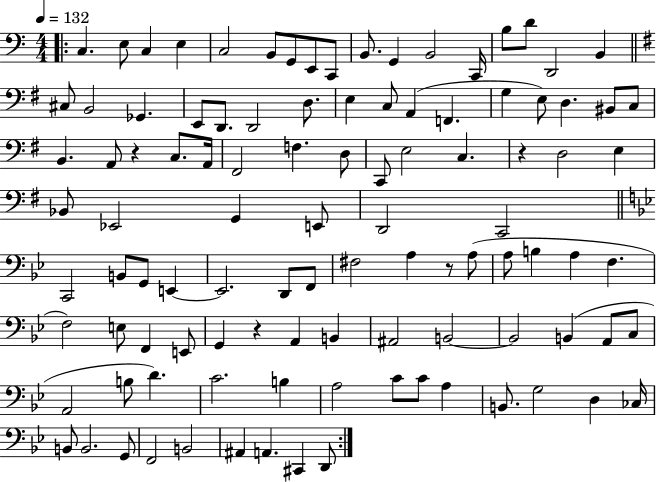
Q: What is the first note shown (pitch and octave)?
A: C3